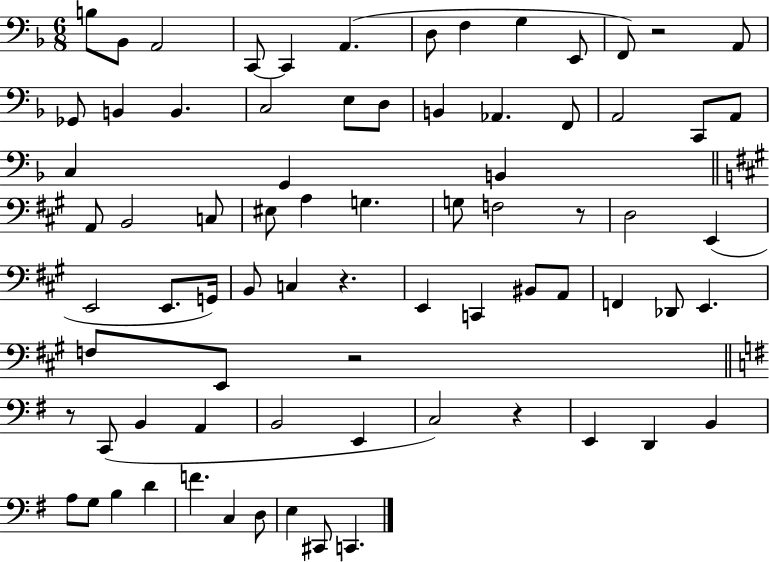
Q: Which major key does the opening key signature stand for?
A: F major